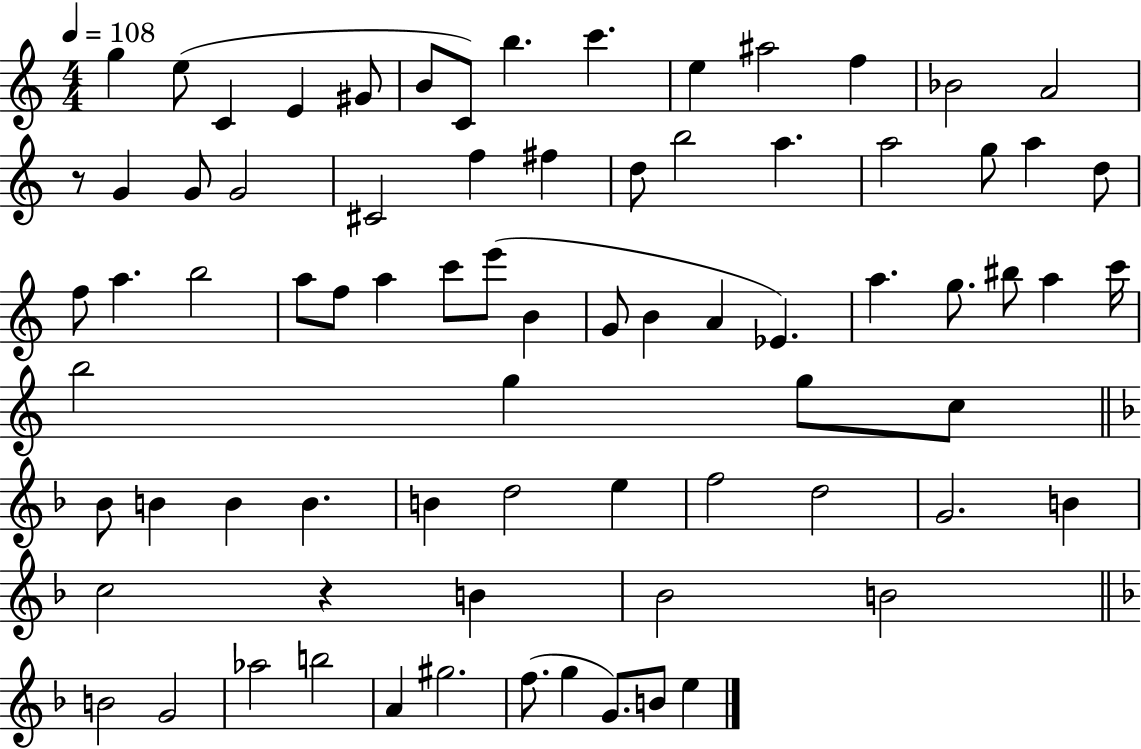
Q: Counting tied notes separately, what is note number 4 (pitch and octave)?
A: E4